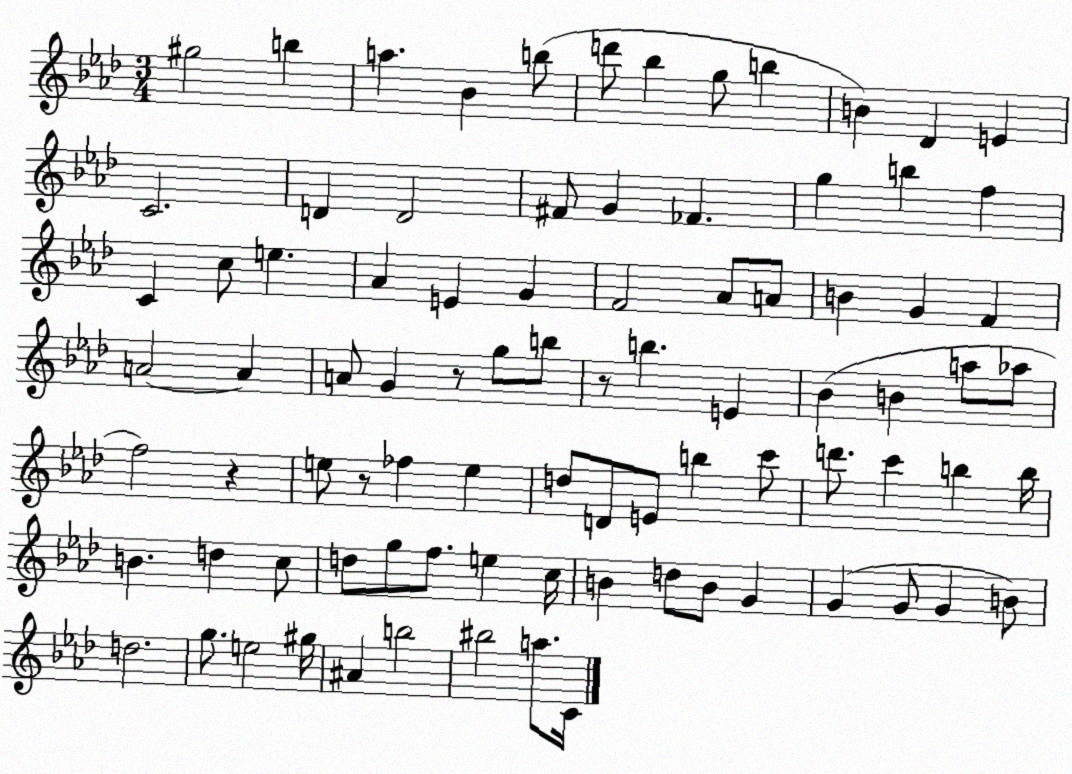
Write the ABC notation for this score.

X:1
T:
M:3/4
L:1/8
K:Ab
^g4 =b2 | =a3 B2 (=b | =d' b2 g =b2 | =B2) D2 =E2 |
C6 | =D2 =D4 | ^F G2 _F3 | g2 =b2 f2 |
C2 c =e3 | A2 =E2 G2 | F4 A =A | =B2 G2 F2 |
=A4- =A2 | =A G2 z g =b | z =b3 =E2 | (B2 =B2 =a _a |
f4) z2 | =e z _f2 =e2 | =d =D =E =b2 c' | =d'3/2 c'2 =b2 =b/2 |
=B3 =d2 c | =d g f3/2 =e2 c/2 | =B2 =d =B G2 | (G2 G G2 =B) |
=d6 | g3/2 =e4 ^g/2 | ^A2 =b4 | ^b4 =a3/2 C/2 |]